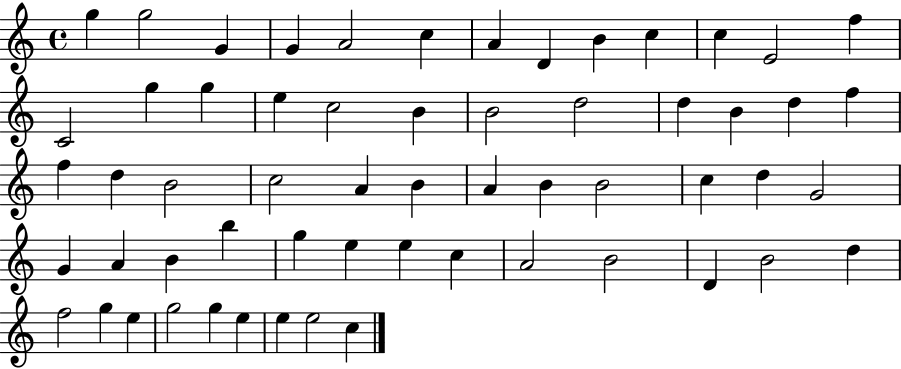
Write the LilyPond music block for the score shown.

{
  \clef treble
  \time 4/4
  \defaultTimeSignature
  \key c \major
  g''4 g''2 g'4 | g'4 a'2 c''4 | a'4 d'4 b'4 c''4 | c''4 e'2 f''4 | \break c'2 g''4 g''4 | e''4 c''2 b'4 | b'2 d''2 | d''4 b'4 d''4 f''4 | \break f''4 d''4 b'2 | c''2 a'4 b'4 | a'4 b'4 b'2 | c''4 d''4 g'2 | \break g'4 a'4 b'4 b''4 | g''4 e''4 e''4 c''4 | a'2 b'2 | d'4 b'2 d''4 | \break f''2 g''4 e''4 | g''2 g''4 e''4 | e''4 e''2 c''4 | \bar "|."
}